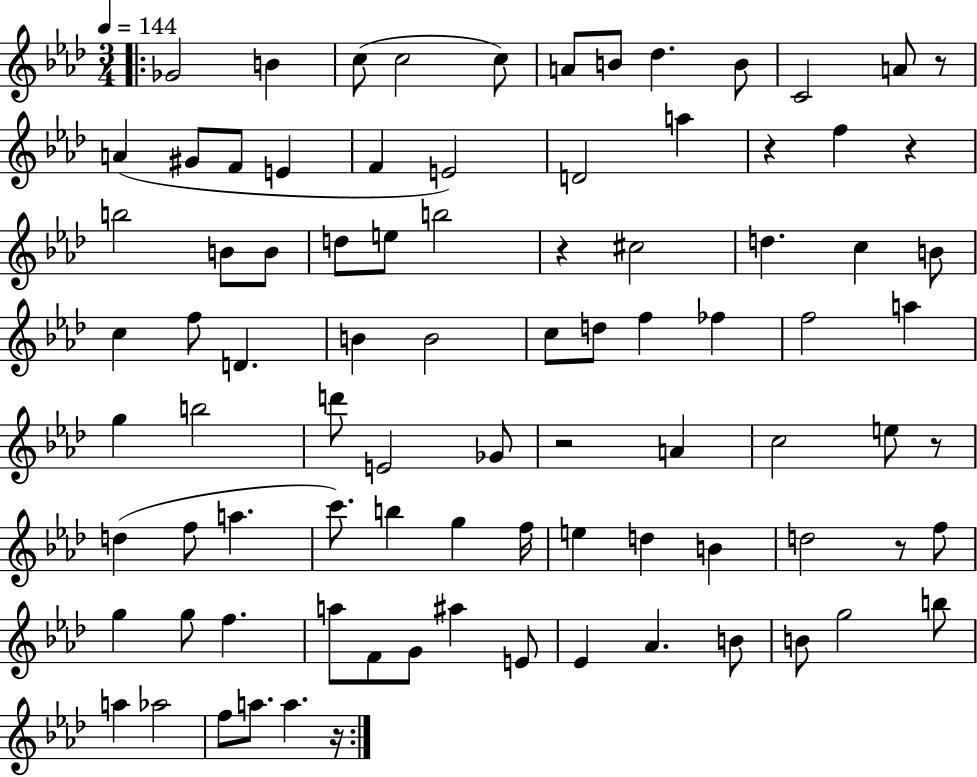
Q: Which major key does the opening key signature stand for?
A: Ab major